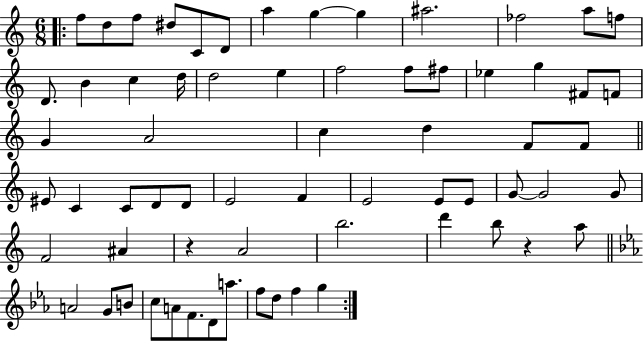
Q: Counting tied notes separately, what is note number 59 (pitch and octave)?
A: D4